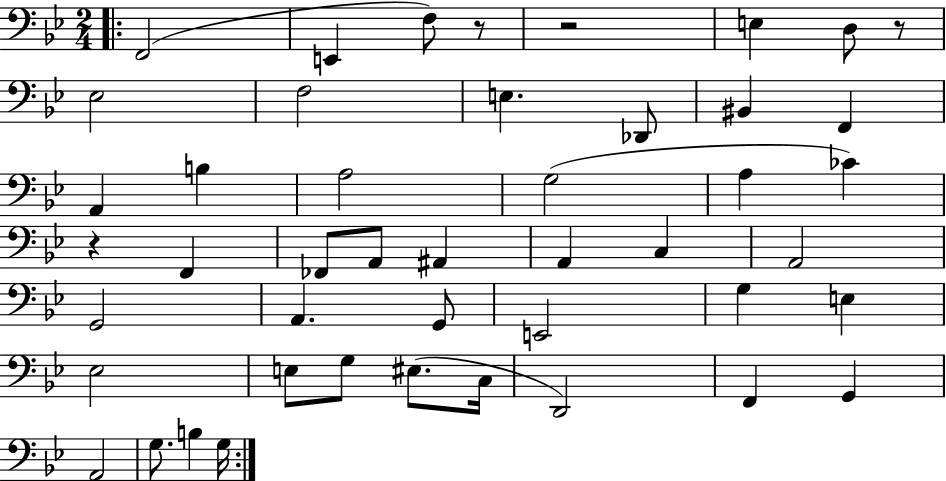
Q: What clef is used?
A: bass